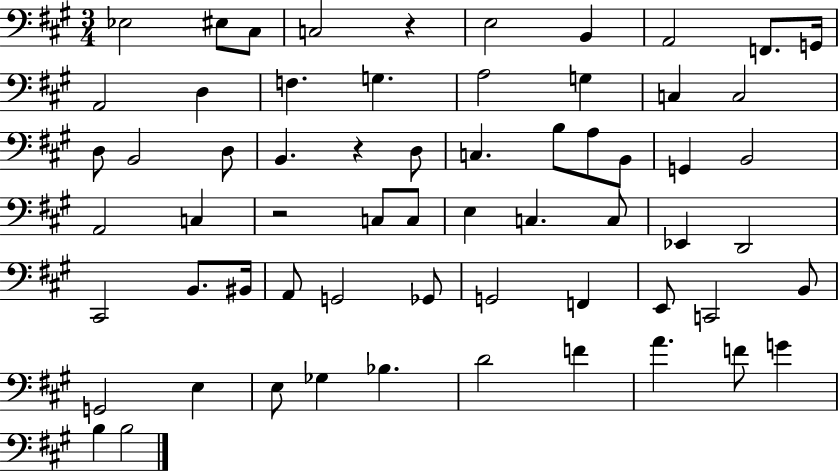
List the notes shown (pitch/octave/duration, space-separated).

Eb3/h E#3/e C#3/e C3/h R/q E3/h B2/q A2/h F2/e. G2/s A2/h D3/q F3/q. G3/q. A3/h G3/q C3/q C3/h D3/e B2/h D3/e B2/q. R/q D3/e C3/q. B3/e A3/e B2/e G2/q B2/h A2/h C3/q R/h C3/e C3/e E3/q C3/q. C3/e Eb2/q D2/h C#2/h B2/e. B#2/s A2/e G2/h Gb2/e G2/h F2/q E2/e C2/h B2/e G2/h E3/q E3/e Gb3/q Bb3/q. D4/h F4/q A4/q. F4/e G4/q B3/q B3/h